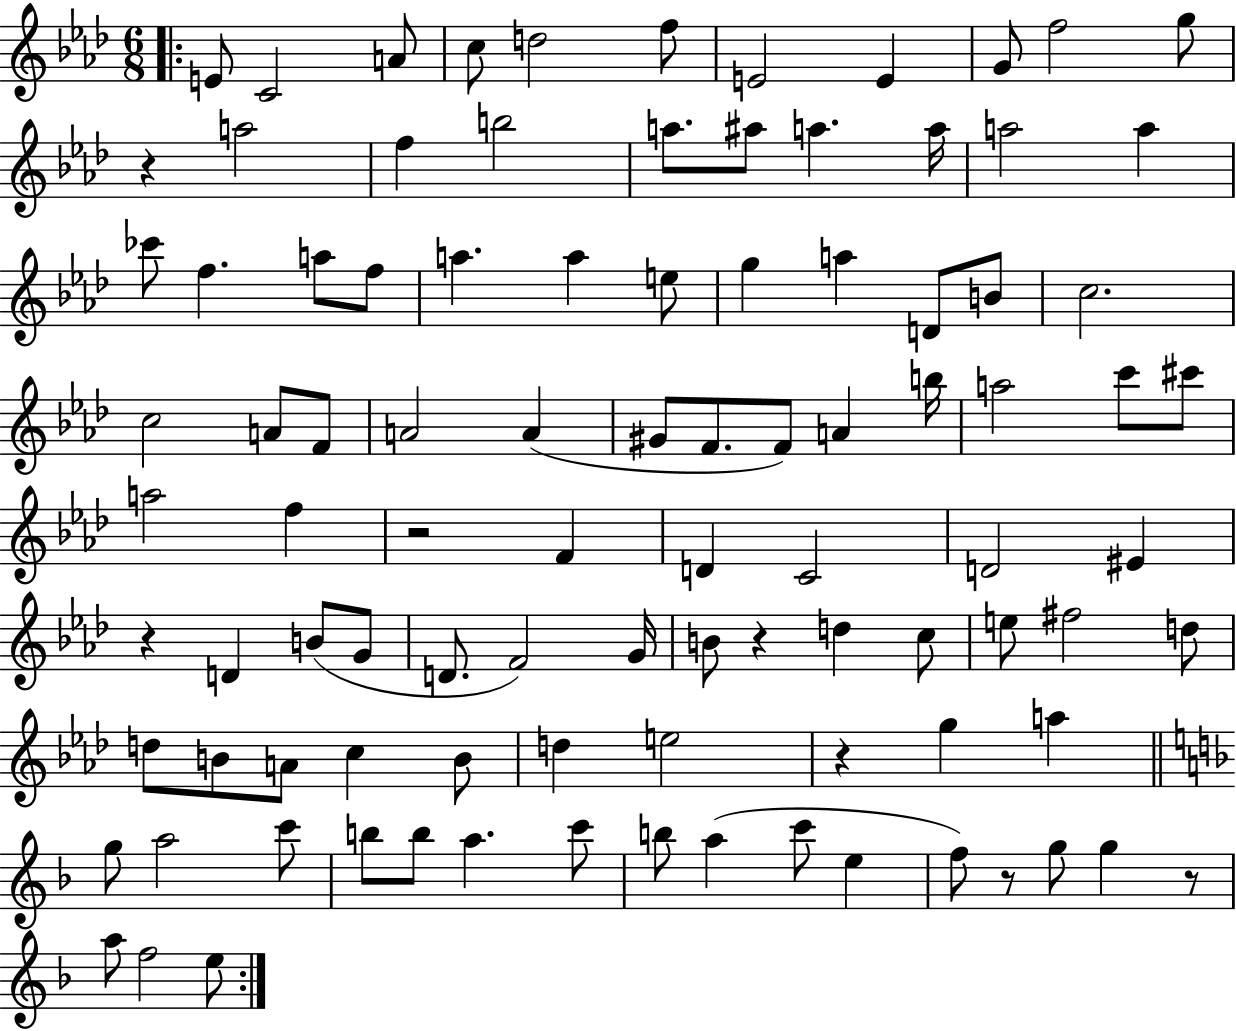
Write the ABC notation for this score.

X:1
T:
M:6/8
L:1/8
K:Ab
|: =E C4 =A | c =d4 f | =E4 =E2 | G f4 g |
z2 =a4 | f2 =b4 | =a3/2 ^a =a3 =a/2 | =a4 =a2 |
_c' f3 =a f | =a3 =a2 =e | g2 =a2 =D =B | c6 |
c4 =A F | =A4 (=A2 | ^G F3/2 F) =A2 =b/2 | =a4 c' ^c' |
=a4 f2 | z4 F2 | =D2 C4 | =D4 ^E2 |
z2 =D2 (=B G | =D3/2 F4) G/2 | =B z2 =d2 c | =e ^f4 =d |
=d =B =A c2 =B | =d2 =e4 | z2 g2 =a2 ||
K:F
g a4 c' | =b =b a3 c' | =b (a2 c' e2 | f) z g g2 z |
a f4 e :|